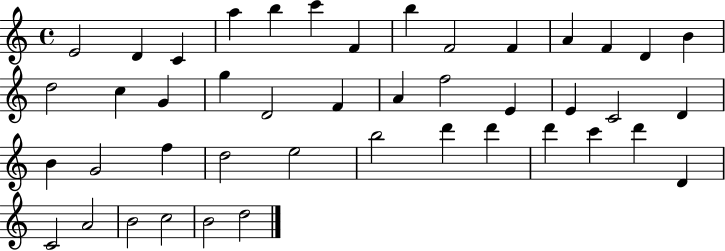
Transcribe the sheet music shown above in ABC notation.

X:1
T:
M:C
L:1/8
K:C
E4 D2 C2 | a2 b2 c'2 F2 | b2 F4 F2 | A2 F2 D2 B2 |
d4 c2 G2 | g2 D4 F2 | A2 f4 E2 | E2 C4 D2 |
B2 G4 f2 | d4 e4 | b4 d'2 d'2 | d'2 c'2 d'2 D2 |
C4 A4 | B4 c4 | B4 d4 |]